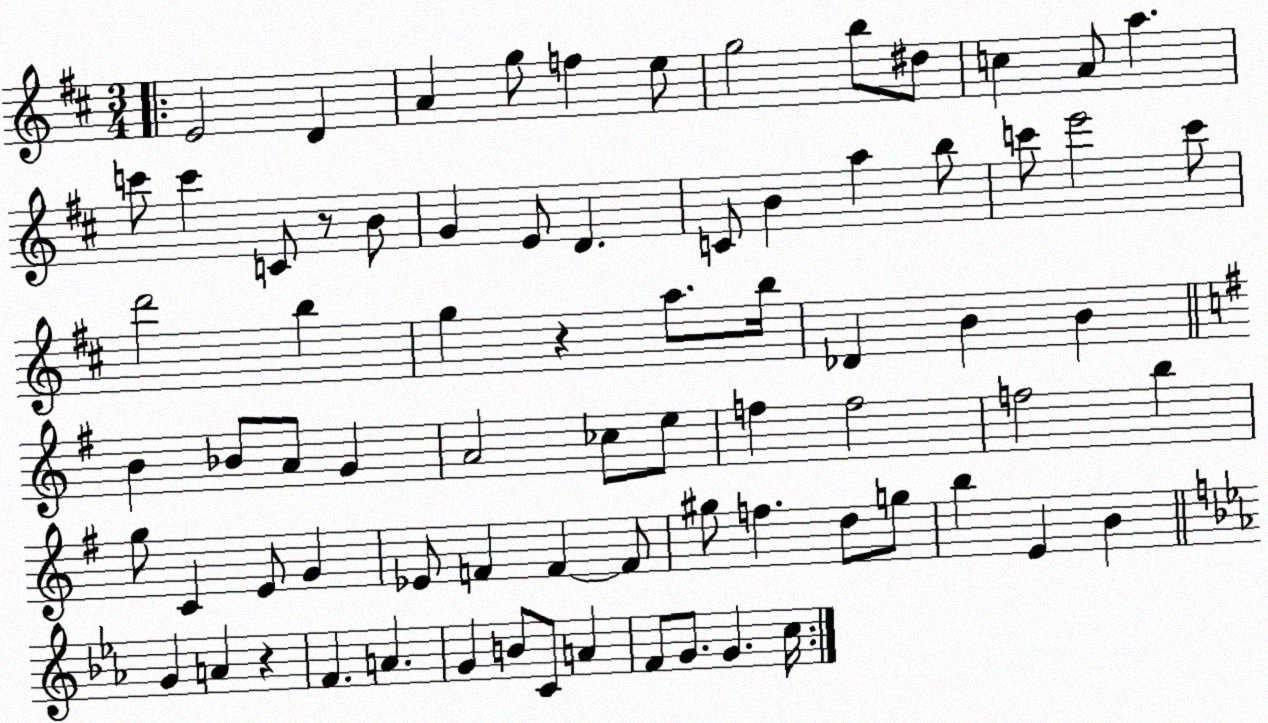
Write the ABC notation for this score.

X:1
T:
M:3/4
L:1/8
K:D
|: E4 D2 | A2 g =f2 e | g4 b ^d | =c2 A a3 |
=c' =c'2 =C z B | G2 E D3 | =C B2 a2 b | =c' e'4 =c' |
d'4 b2 | g2 z2 a3/2 b/2 | _D2 B2 B2 ||
K:G
B2 _B A G2 | A4 _c e | =f2 =f4 | =f4 b2 |
g C2 E G2 | _E =F2 =F2- =F | ^g =f3 d =g | b2 E2 B2 ||
K:Eb
G2 =A2 z2 | F3 =A3 | G2 =B C =A2 | F G3/2 G3 c/2 :|